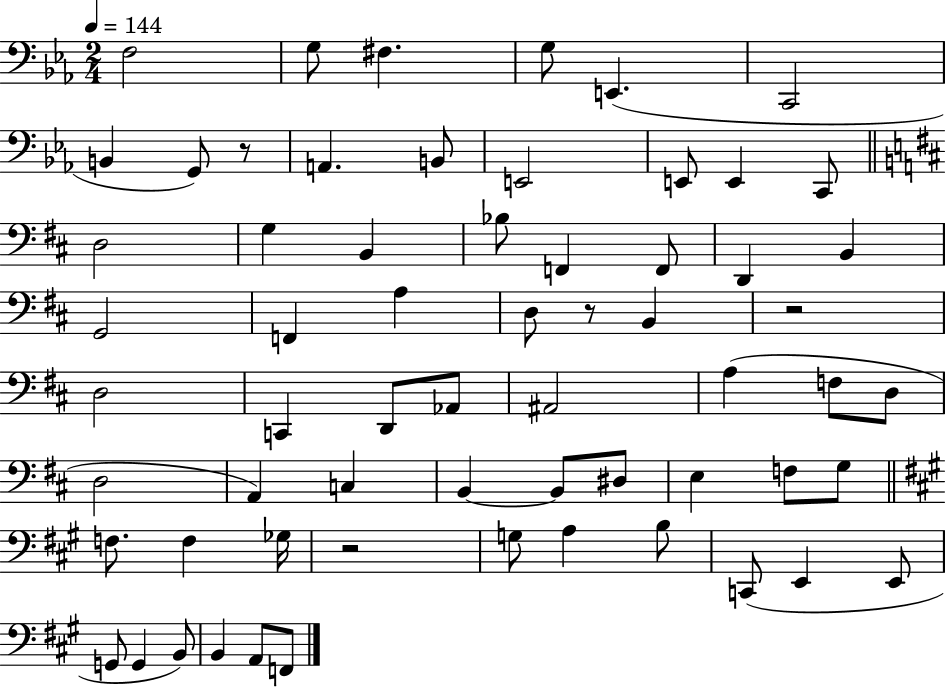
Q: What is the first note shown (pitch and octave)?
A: F3